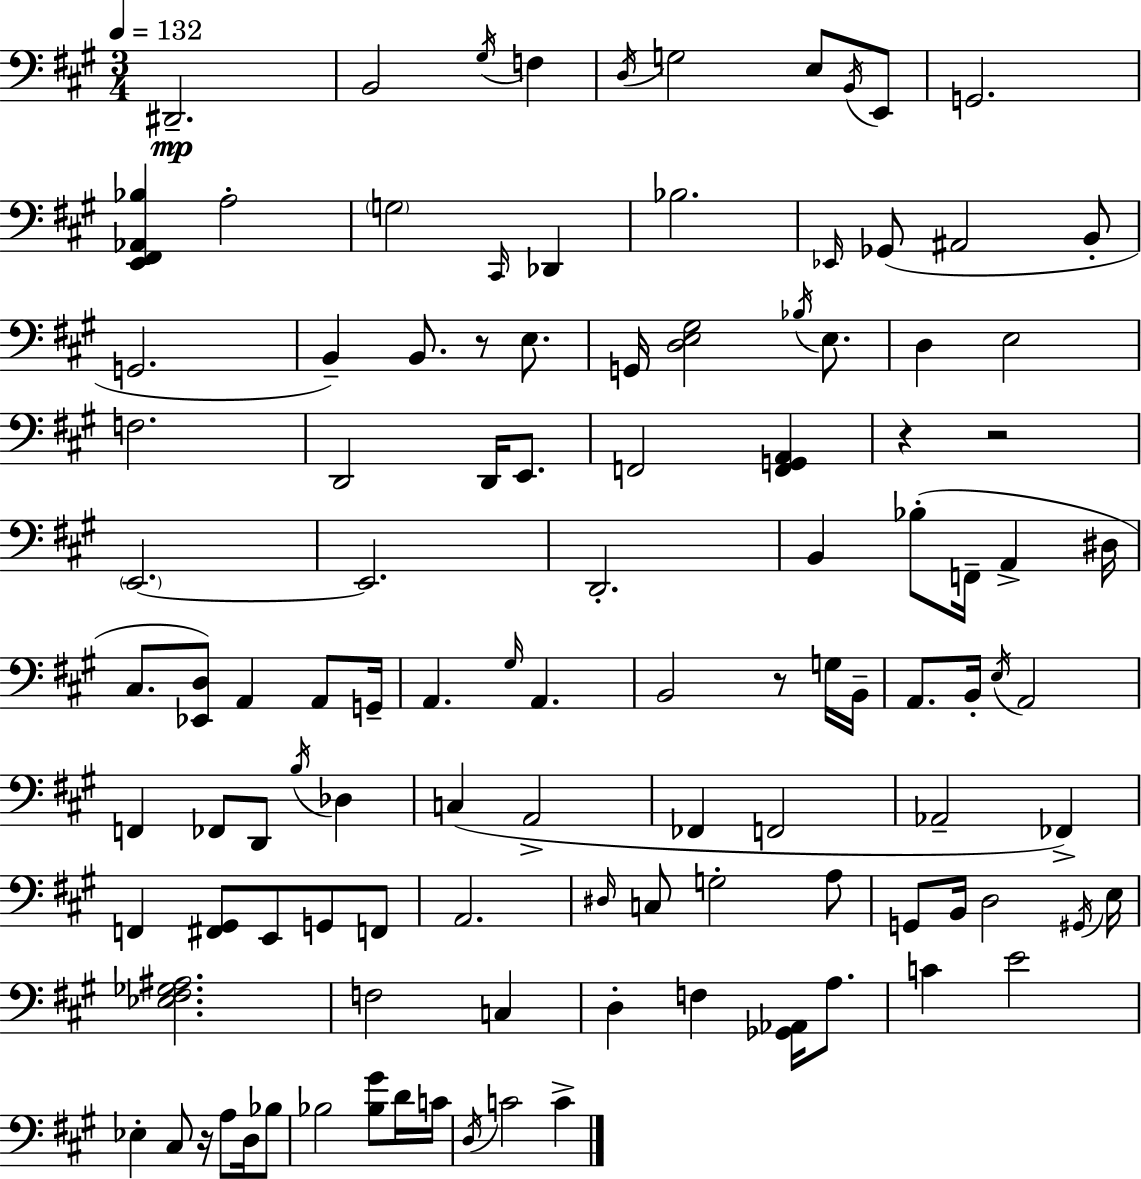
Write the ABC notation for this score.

X:1
T:
M:3/4
L:1/8
Q:1/4=132
K:A clef=bass
!mp!!tenuto!^D,,6 | B,,4 {/G,/2} =F,2 | {/D,/2} =G,4 E, {/B,,/2} E,, | =G,,6 |
[E,,F,,_A,,_B,]2 .=A,4 | =G,4 {C,,/2} _D,,2 | _B,6 | {_E,,/2} (_G,, ^A,,4 .B,, |
=G,,6 | !tenuto!B,,2) B,,3/2 z E,3/2 | =G,,/2 [D,E,^G,]4 {/_B,/2} E,3/2 | D,2 E,4 |
=F,6 | D,,4 D,,/2 E,,3/2 | =F,,4 [=F,,=G,,A,,]2 | z2 z4 |
E,,6- | E,,6 | .D,,6 | B,,2 (._B, !tenuto!=F,,/2 !accent!A,,2 ^D,/2 |
C,3/2 [_E,,D,]) A,,2 A,, !tenuto!=G,,/2 | A,,3 {G,/2} A,,3 | B,,4 z =G,/2 !tenuto!B,,/2 | A,,3/2 .B,,/2 {/E,/2} A,,4 |
=F,,2 _F,, D,, {/B,/2} _D,2 | (=C,2 !accent!A,,4 | _F,,2 =F,,4 | !tenuto!_A,,4 !accent!_F,,2) |
=F,,2 [^F,,G,,] E,, =G,, =F,, | A,,6 | {^D,/2} =C, .=G,4 A, | =G,, B,,/2 D,4 {/^G,,/2} E,/2 |
[_E,F,_G,^A,]6 | =F,4 =C,2 | .D,2 =F,2 [_G,,_A,,]/2 =A,3/2 | =C2 E4 |
._E,2 C, z/2 A, D,/2 _B, | _B,4 [_B,G] D/2 =C/2 | {/D,/2} =C4 !accent!=C2 |]